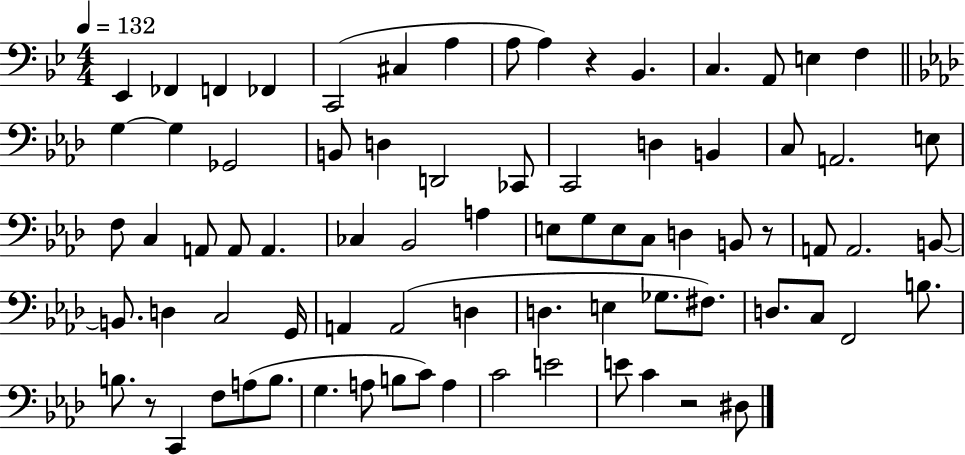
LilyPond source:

{
  \clef bass
  \numericTimeSignature
  \time 4/4
  \key bes \major
  \tempo 4 = 132
  ees,4 fes,4 f,4 fes,4 | c,2( cis4 a4 | a8 a4) r4 bes,4. | c4. a,8 e4 f4 | \break \bar "||" \break \key aes \major g4~ g4 ges,2 | b,8 d4 d,2 ces,8 | c,2 d4 b,4 | c8 a,2. e8 | \break f8 c4 a,8 a,8 a,4. | ces4 bes,2 a4 | e8 g8 e8 c8 d4 b,8 r8 | a,8 a,2. b,8~ | \break b,8. d4 c2 g,16 | a,4 a,2( d4 | d4. e4 ges8. fis8.) | d8. c8 f,2 b8. | \break b8. r8 c,4 f8 a8( b8. | g4. a8 b8 c'8) a4 | c'2 e'2 | e'8 c'4 r2 dis8 | \break \bar "|."
}